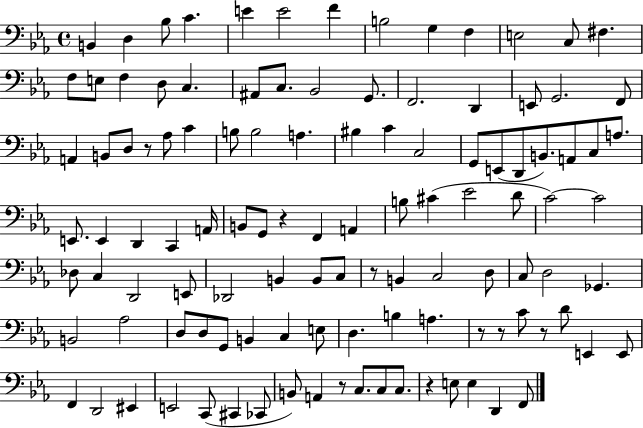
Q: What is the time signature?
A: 4/4